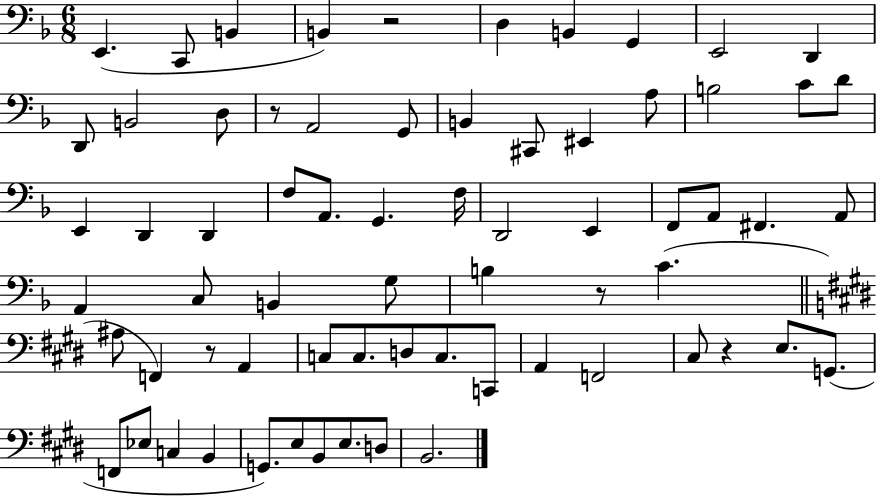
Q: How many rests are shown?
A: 5